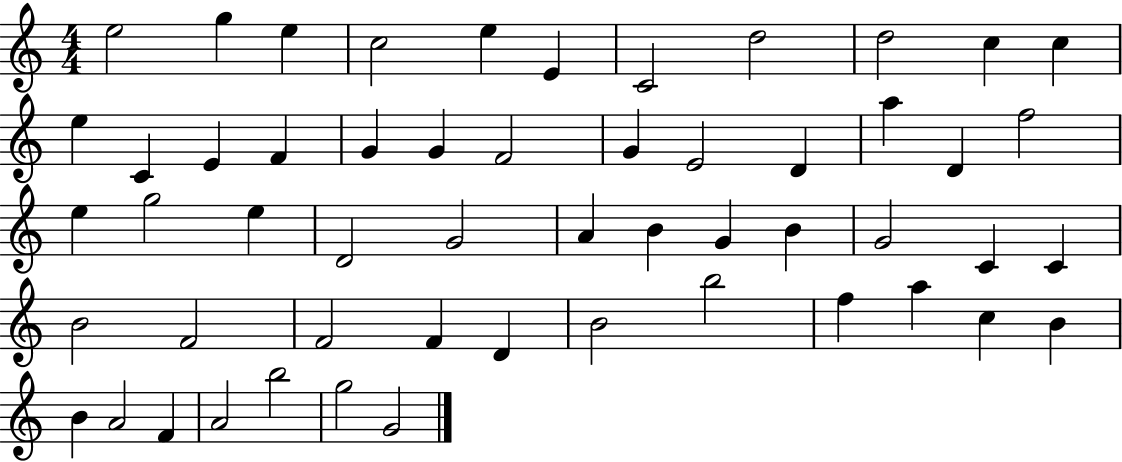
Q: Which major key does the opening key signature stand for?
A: C major